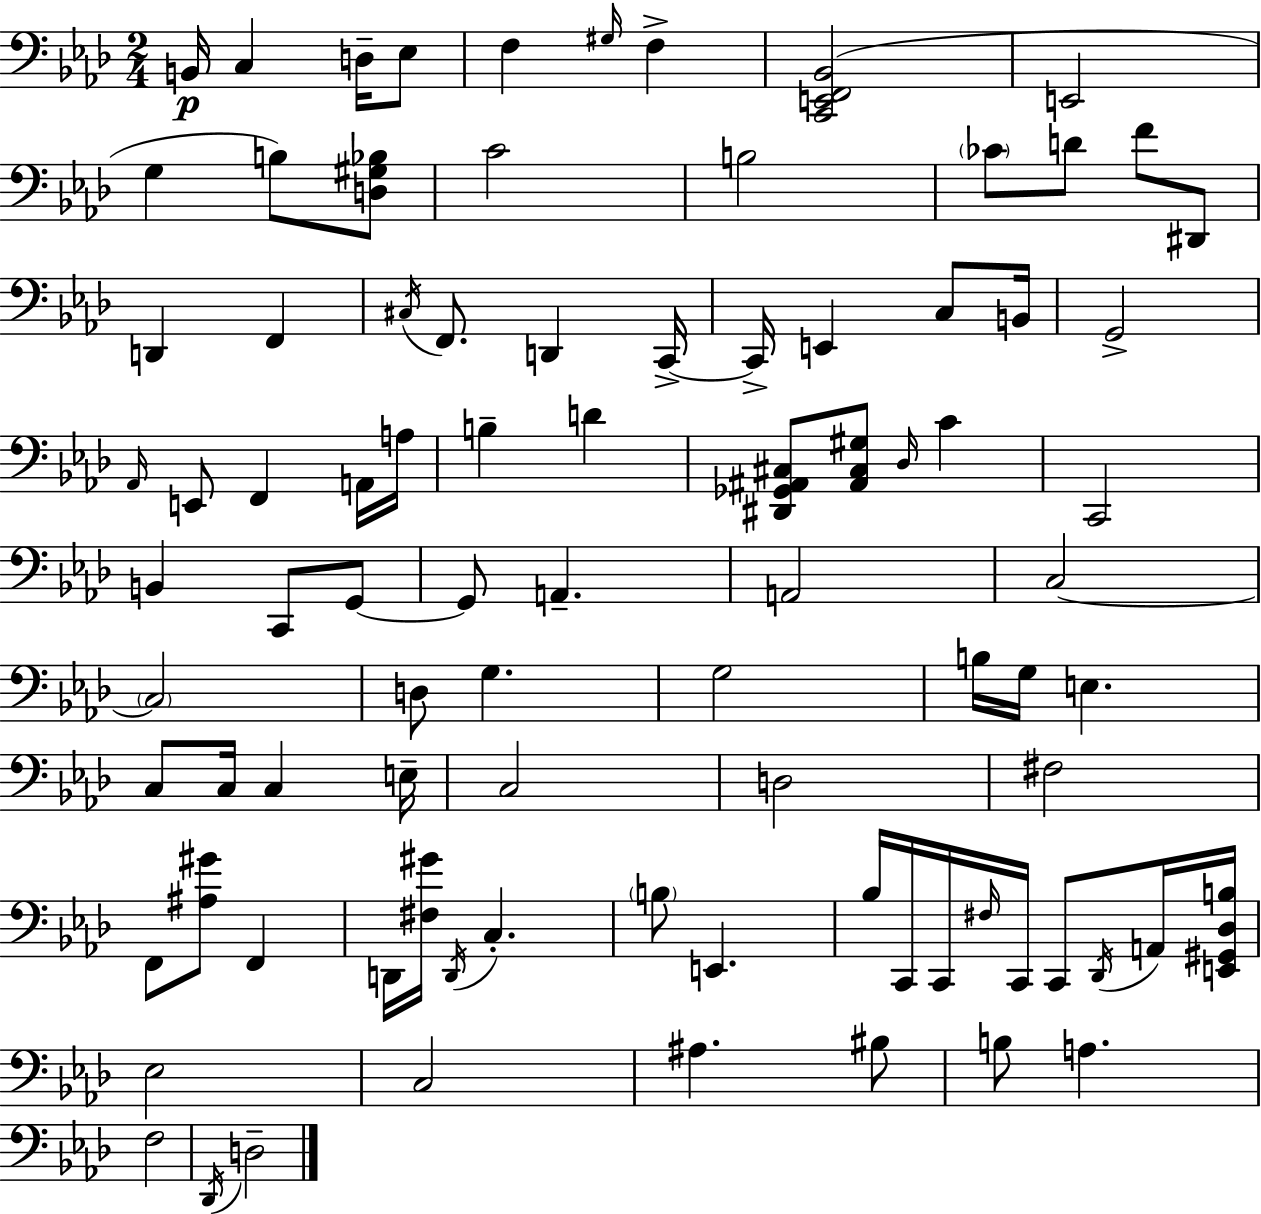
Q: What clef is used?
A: bass